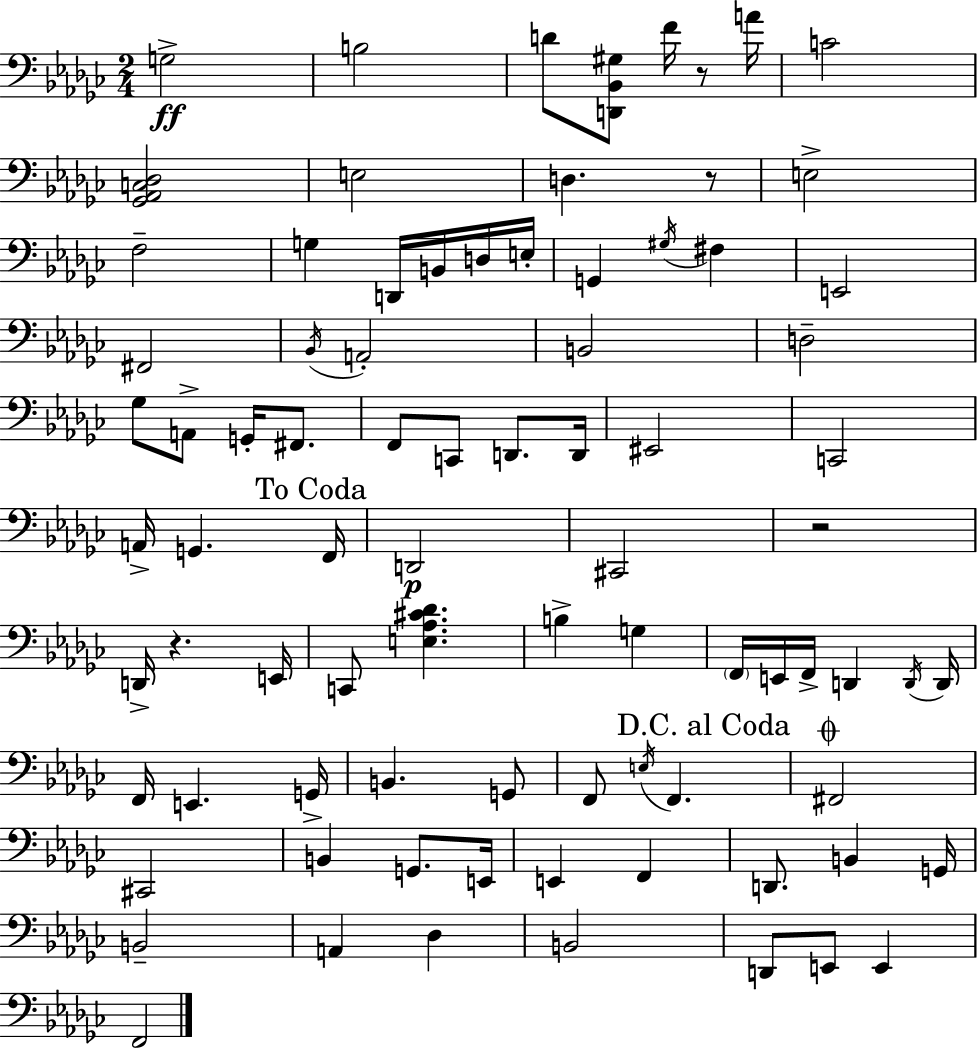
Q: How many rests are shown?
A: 4